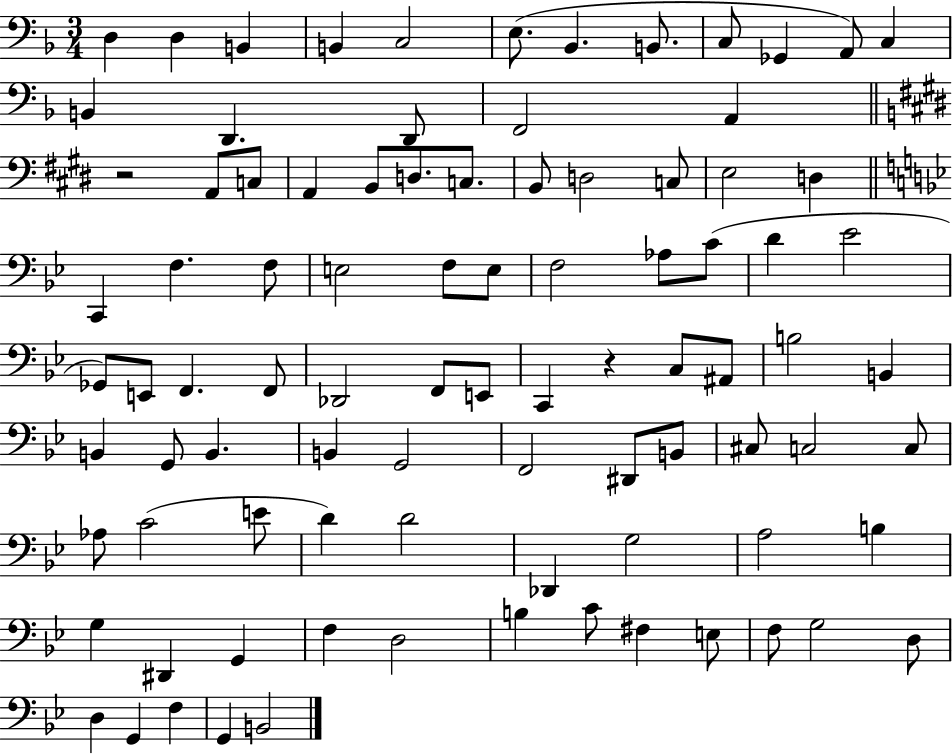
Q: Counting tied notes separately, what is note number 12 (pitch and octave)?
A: C3